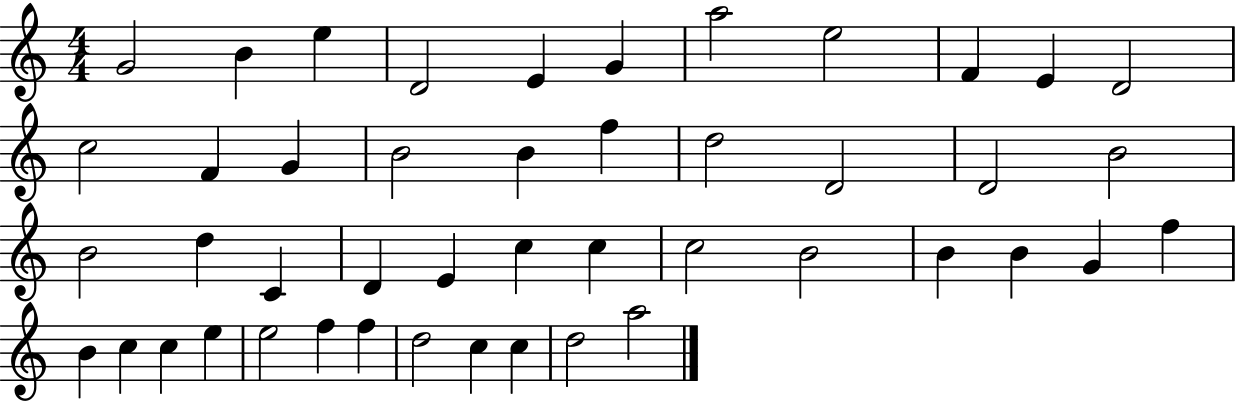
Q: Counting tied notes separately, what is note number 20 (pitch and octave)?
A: D4